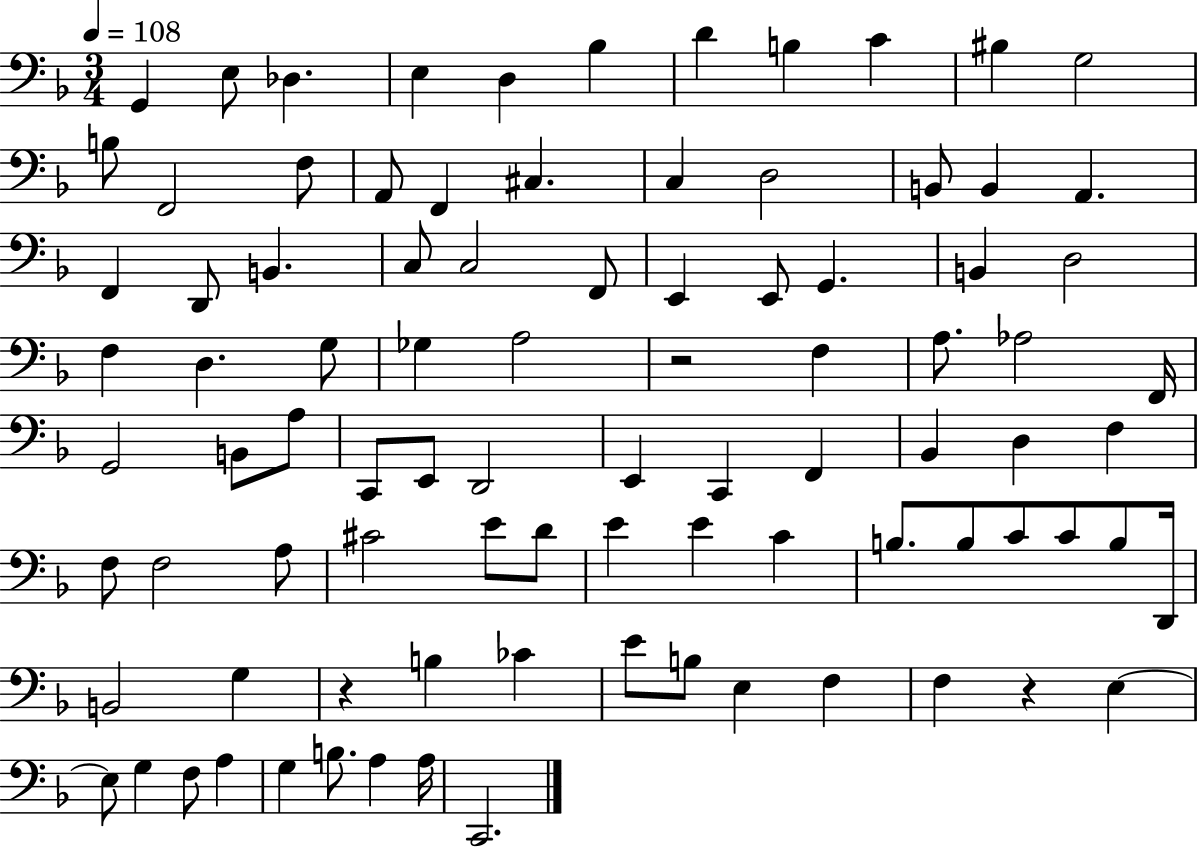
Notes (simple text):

G2/q E3/e Db3/q. E3/q D3/q Bb3/q D4/q B3/q C4/q B#3/q G3/h B3/e F2/h F3/e A2/e F2/q C#3/q. C3/q D3/h B2/e B2/q A2/q. F2/q D2/e B2/q. C3/e C3/h F2/e E2/q E2/e G2/q. B2/q D3/h F3/q D3/q. G3/e Gb3/q A3/h R/h F3/q A3/e. Ab3/h F2/s G2/h B2/e A3/e C2/e E2/e D2/h E2/q C2/q F2/q Bb2/q D3/q F3/q F3/e F3/h A3/e C#4/h E4/e D4/e E4/q E4/q C4/q B3/e. B3/e C4/e C4/e B3/e D2/s B2/h G3/q R/q B3/q Cb4/q E4/e B3/e E3/q F3/q F3/q R/q E3/q E3/e G3/q F3/e A3/q G3/q B3/e. A3/q A3/s C2/h.